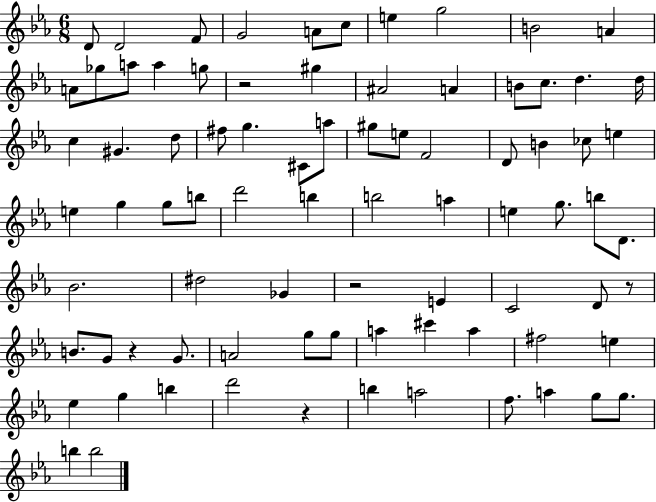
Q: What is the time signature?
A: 6/8